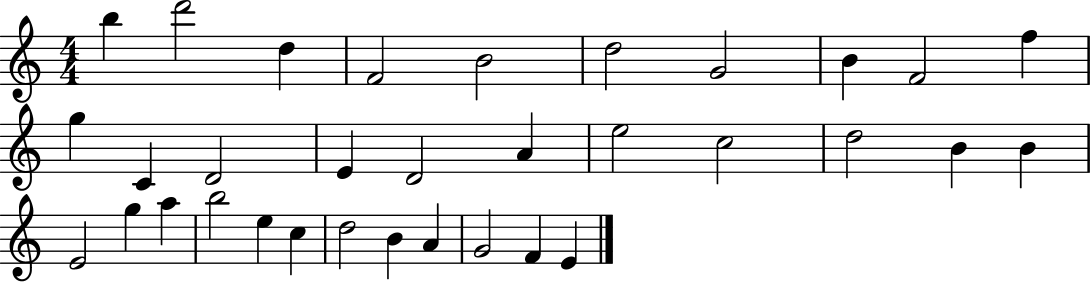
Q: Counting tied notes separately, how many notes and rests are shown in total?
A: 33